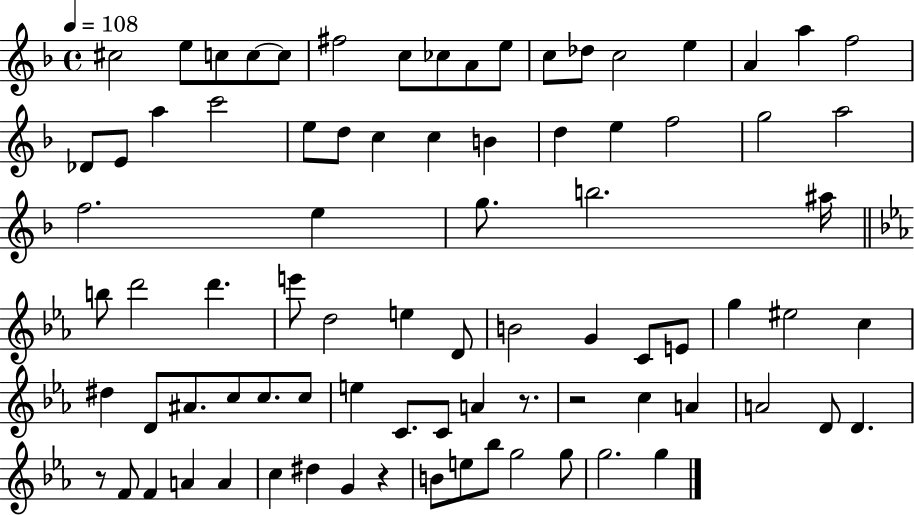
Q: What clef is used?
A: treble